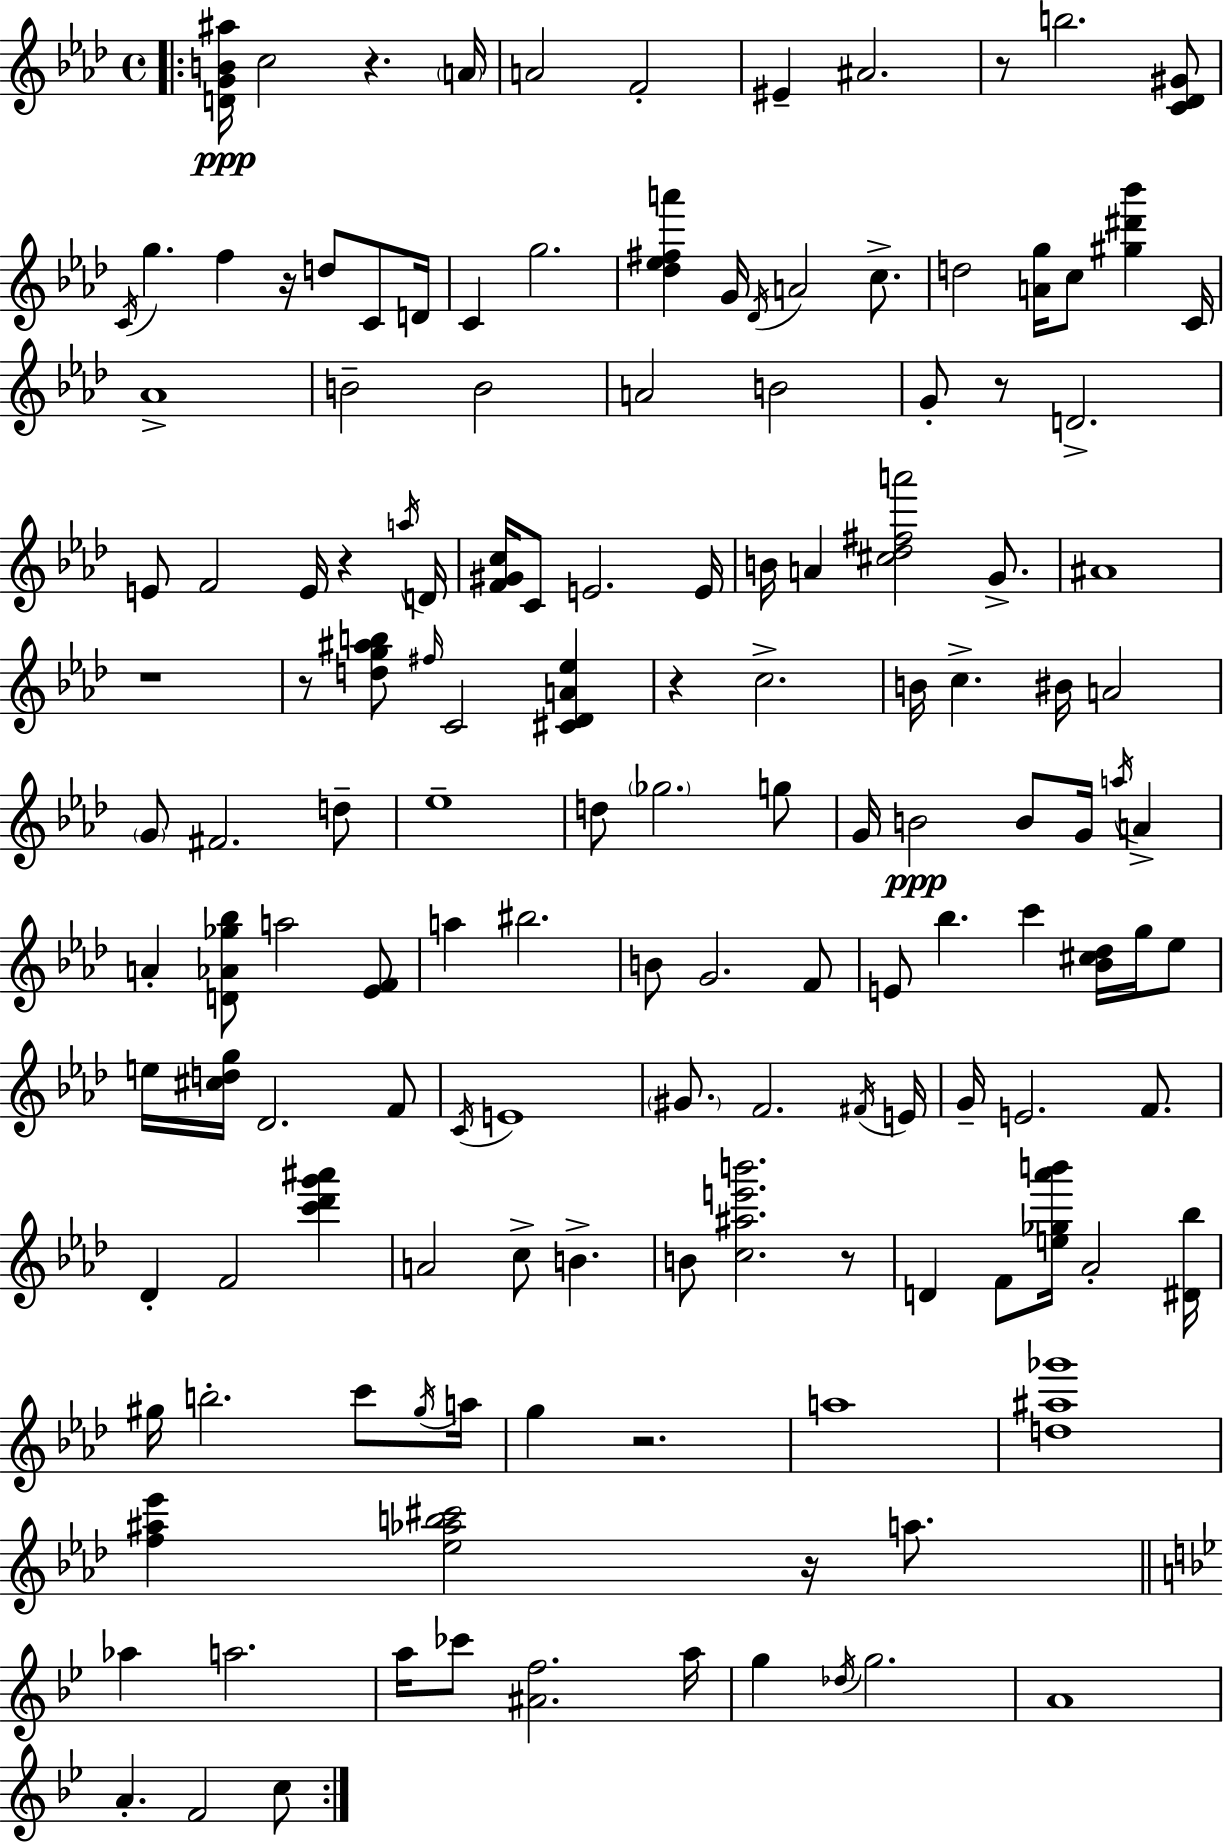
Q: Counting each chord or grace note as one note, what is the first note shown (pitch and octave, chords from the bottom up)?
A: [D4,G4,B4,A#5]